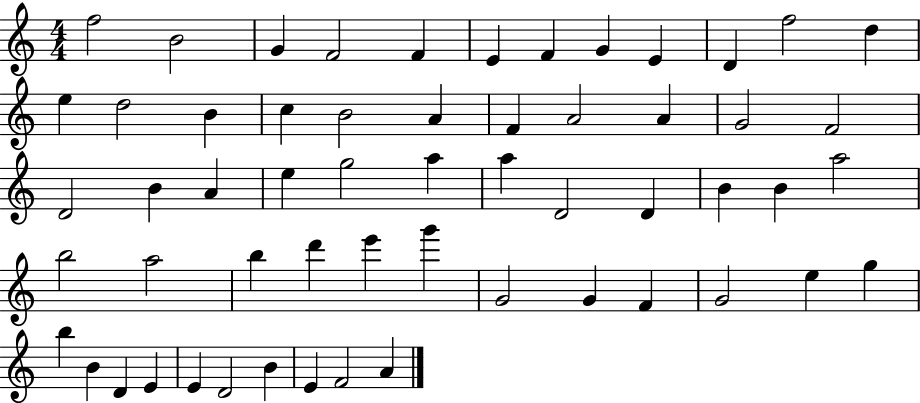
{
  \clef treble
  \numericTimeSignature
  \time 4/4
  \key c \major
  f''2 b'2 | g'4 f'2 f'4 | e'4 f'4 g'4 e'4 | d'4 f''2 d''4 | \break e''4 d''2 b'4 | c''4 b'2 a'4 | f'4 a'2 a'4 | g'2 f'2 | \break d'2 b'4 a'4 | e''4 g''2 a''4 | a''4 d'2 d'4 | b'4 b'4 a''2 | \break b''2 a''2 | b''4 d'''4 e'''4 g'''4 | g'2 g'4 f'4 | g'2 e''4 g''4 | \break b''4 b'4 d'4 e'4 | e'4 d'2 b'4 | e'4 f'2 a'4 | \bar "|."
}